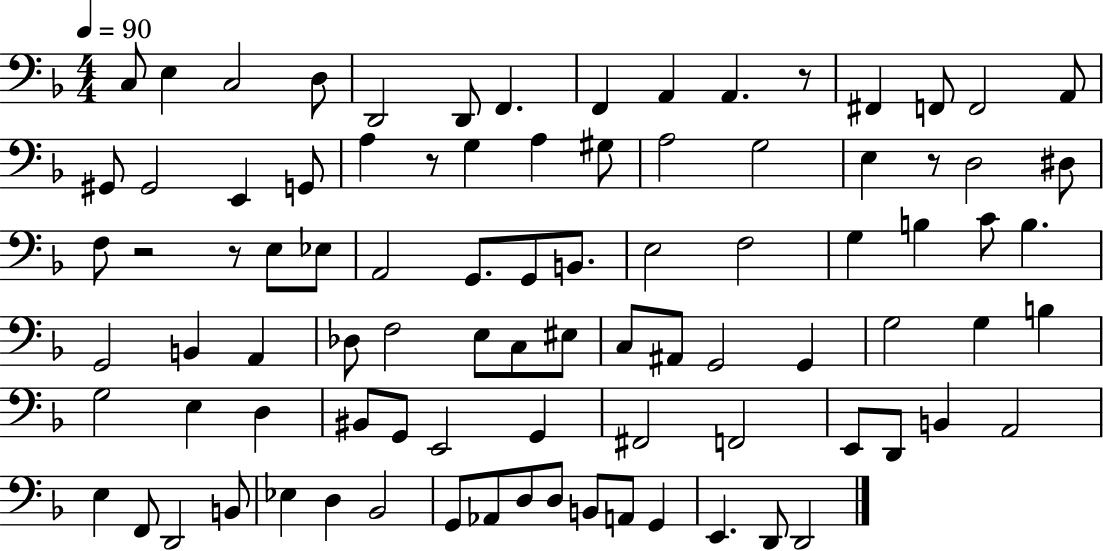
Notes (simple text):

C3/e E3/q C3/h D3/e D2/h D2/e F2/q. F2/q A2/q A2/q. R/e F#2/q F2/e F2/h A2/e G#2/e G#2/h E2/q G2/e A3/q R/e G3/q A3/q G#3/e A3/h G3/h E3/q R/e D3/h D#3/e F3/e R/h R/e E3/e Eb3/e A2/h G2/e. G2/e B2/e. E3/h F3/h G3/q B3/q C4/e B3/q. G2/h B2/q A2/q Db3/e F3/h E3/e C3/e E#3/e C3/e A#2/e G2/h G2/q G3/h G3/q B3/q G3/h E3/q D3/q B#2/e G2/e E2/h G2/q F#2/h F2/h E2/e D2/e B2/q A2/h E3/q F2/e D2/h B2/e Eb3/q D3/q Bb2/h G2/e Ab2/e D3/e D3/e B2/e A2/e G2/q E2/q. D2/e D2/h